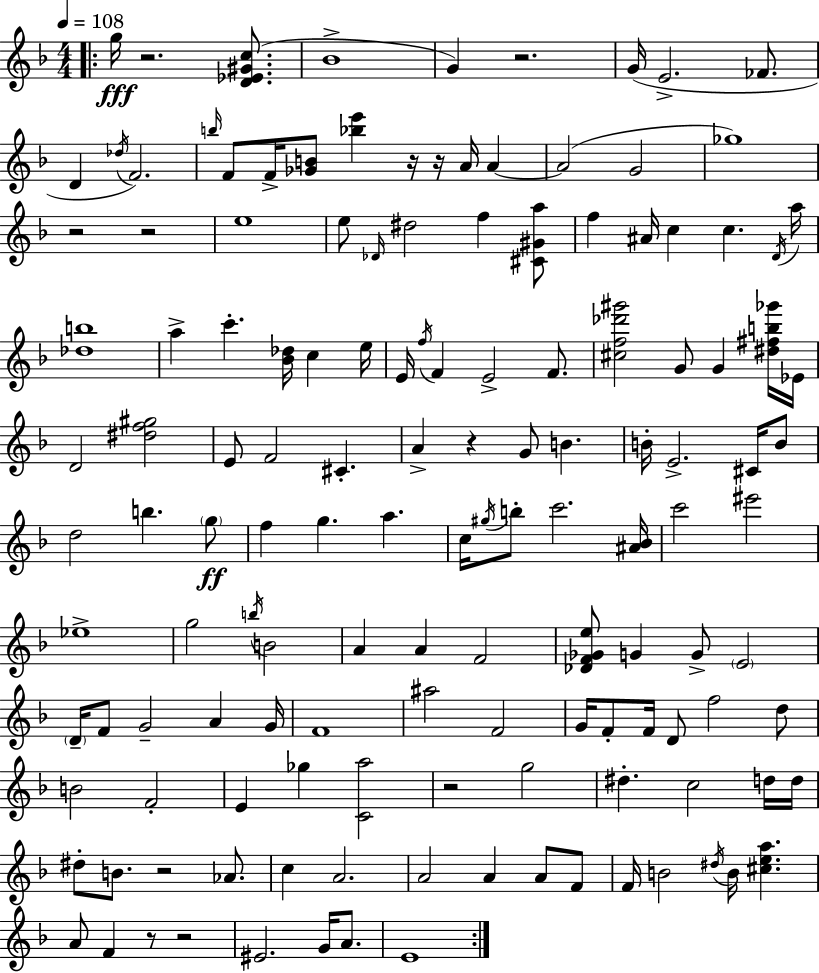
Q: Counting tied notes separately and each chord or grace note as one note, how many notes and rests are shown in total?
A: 139